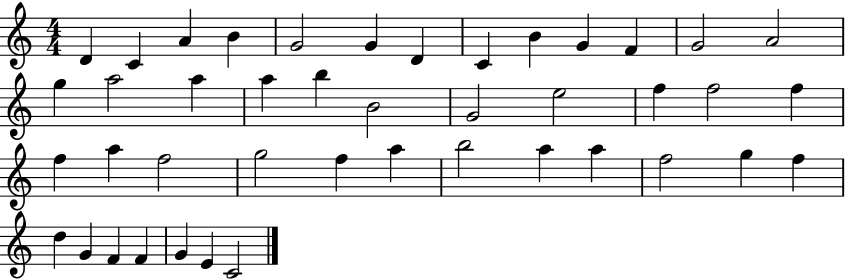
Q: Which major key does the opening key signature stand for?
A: C major